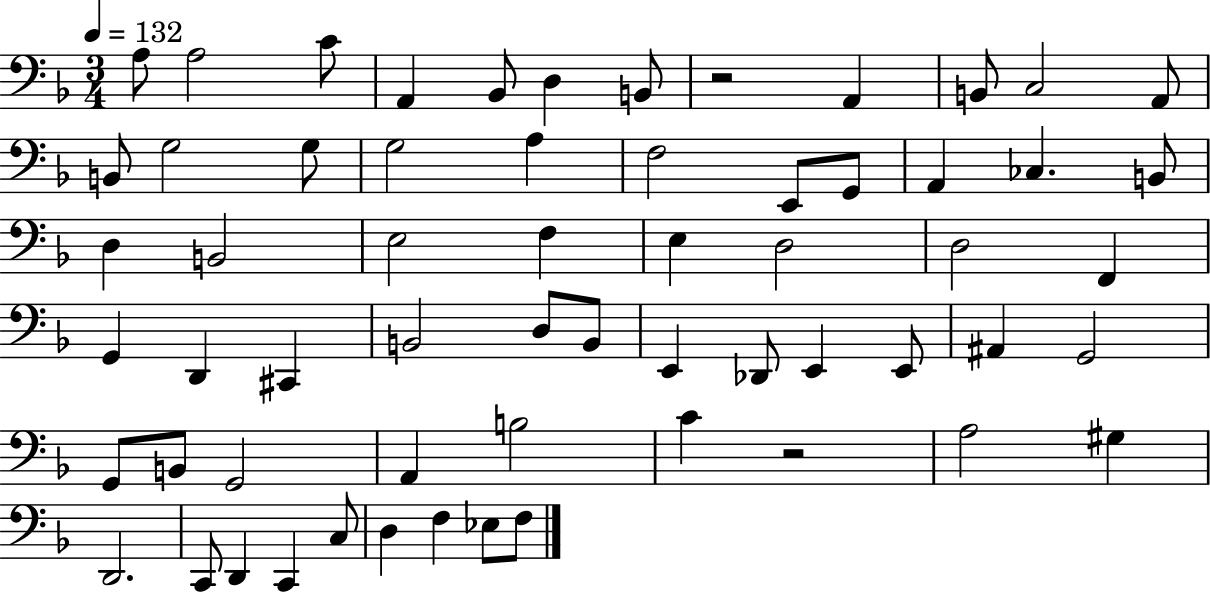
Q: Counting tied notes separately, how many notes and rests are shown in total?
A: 61